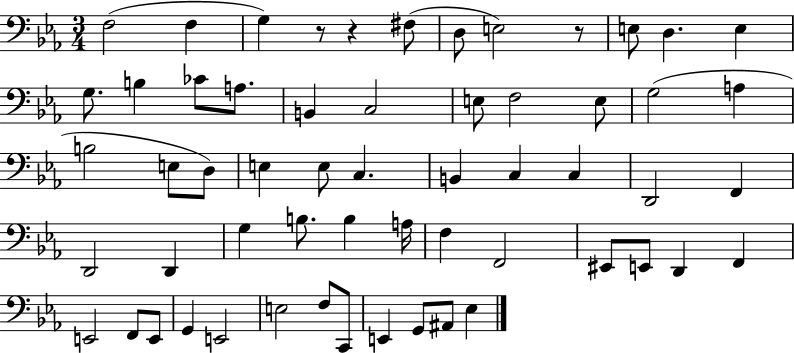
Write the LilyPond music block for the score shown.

{
  \clef bass
  \numericTimeSignature
  \time 3/4
  \key ees \major
  f2( f4 | g4) r8 r4 fis8( | d8 e2) r8 | e8 d4. e4 | \break g8. b4 ces'8 a8. | b,4 c2 | e8 f2 e8 | g2( a4 | \break b2 e8 d8) | e4 e8 c4. | b,4 c4 c4 | d,2 f,4 | \break d,2 d,4 | g4 b8. b4 a16 | f4 f,2 | eis,8 e,8 d,4 f,4 | \break e,2 f,8 e,8 | g,4 e,2 | e2 f8 c,8 | e,4 g,8 ais,8 ees4 | \break \bar "|."
}